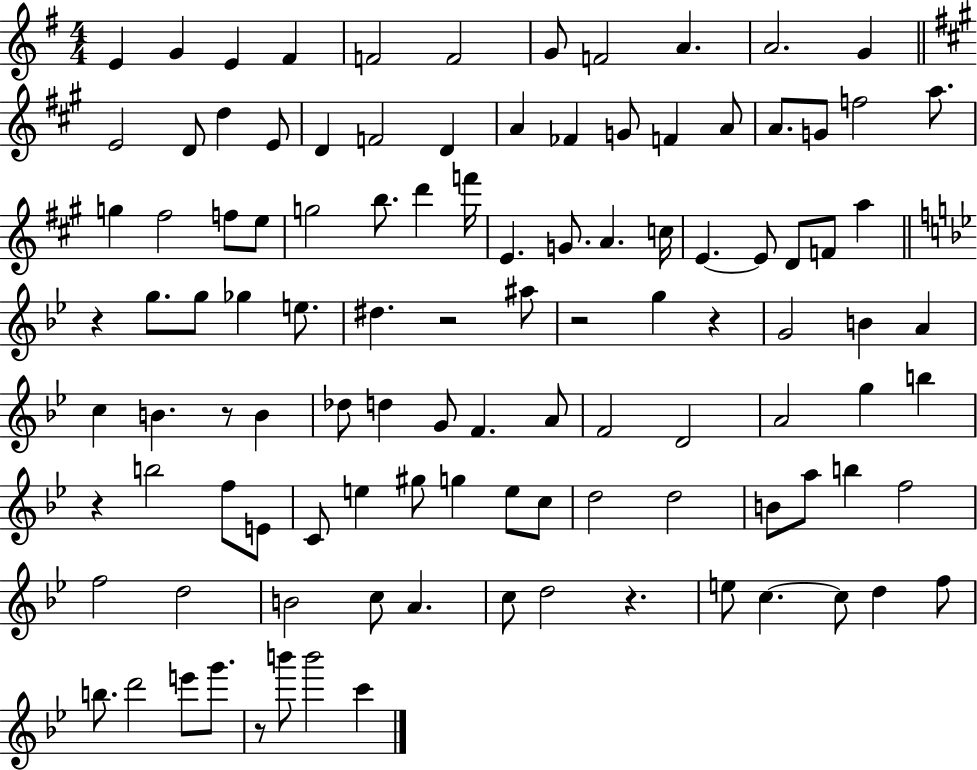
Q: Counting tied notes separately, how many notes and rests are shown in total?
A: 109